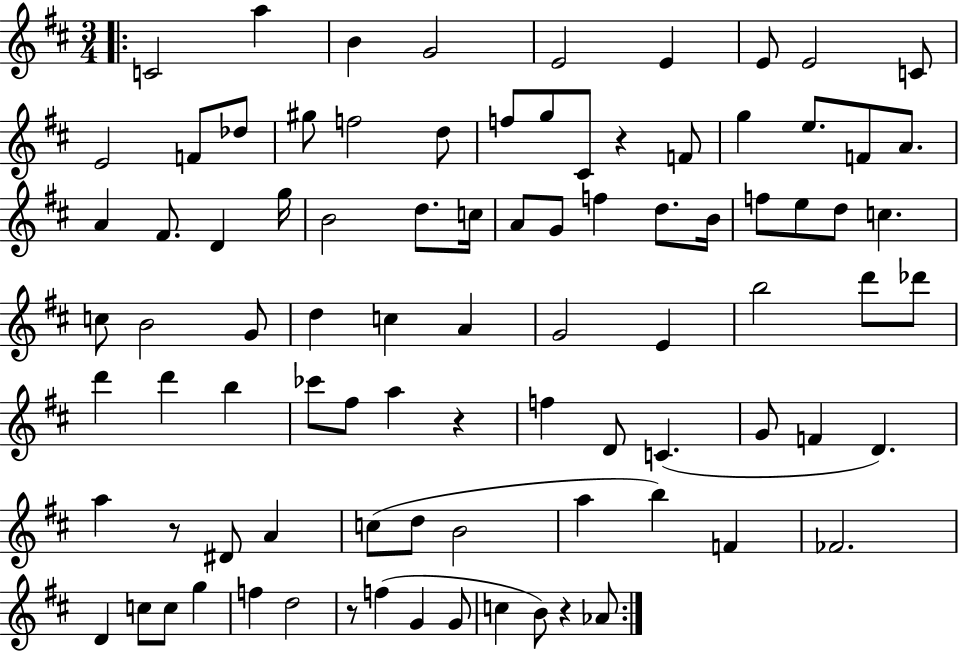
C4/h A5/q B4/q G4/h E4/h E4/q E4/e E4/h C4/e E4/h F4/e Db5/e G#5/e F5/h D5/e F5/e G5/e C#4/e R/q F4/e G5/q E5/e. F4/e A4/e. A4/q F#4/e. D4/q G5/s B4/h D5/e. C5/s A4/e G4/e F5/q D5/e. B4/s F5/e E5/e D5/e C5/q. C5/e B4/h G4/e D5/q C5/q A4/q G4/h E4/q B5/h D6/e Db6/e D6/q D6/q B5/q Cb6/e F#5/e A5/q R/q F5/q D4/e C4/q. G4/e F4/q D4/q. A5/q R/e D#4/e A4/q C5/e D5/e B4/h A5/q B5/q F4/q Fb4/h. D4/q C5/e C5/e G5/q F5/q D5/h R/e F5/q G4/q G4/e C5/q B4/e R/q Ab4/e